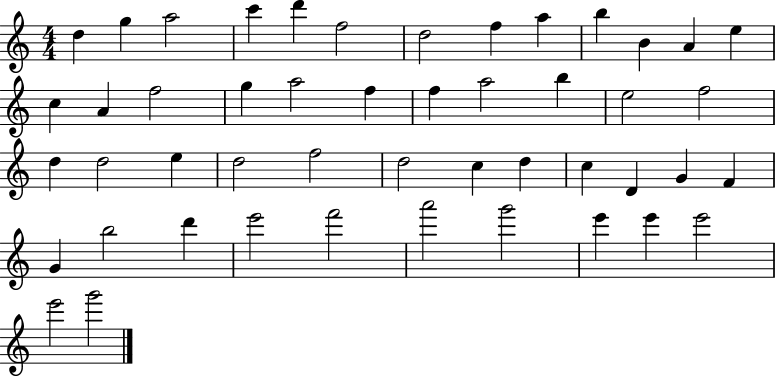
{
  \clef treble
  \numericTimeSignature
  \time 4/4
  \key c \major
  d''4 g''4 a''2 | c'''4 d'''4 f''2 | d''2 f''4 a''4 | b''4 b'4 a'4 e''4 | \break c''4 a'4 f''2 | g''4 a''2 f''4 | f''4 a''2 b''4 | e''2 f''2 | \break d''4 d''2 e''4 | d''2 f''2 | d''2 c''4 d''4 | c''4 d'4 g'4 f'4 | \break g'4 b''2 d'''4 | e'''2 f'''2 | a'''2 g'''2 | e'''4 e'''4 e'''2 | \break e'''2 g'''2 | \bar "|."
}